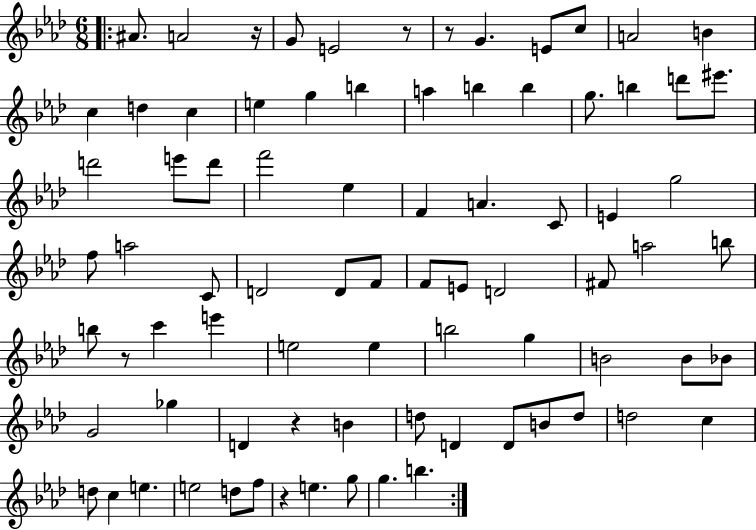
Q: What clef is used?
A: treble